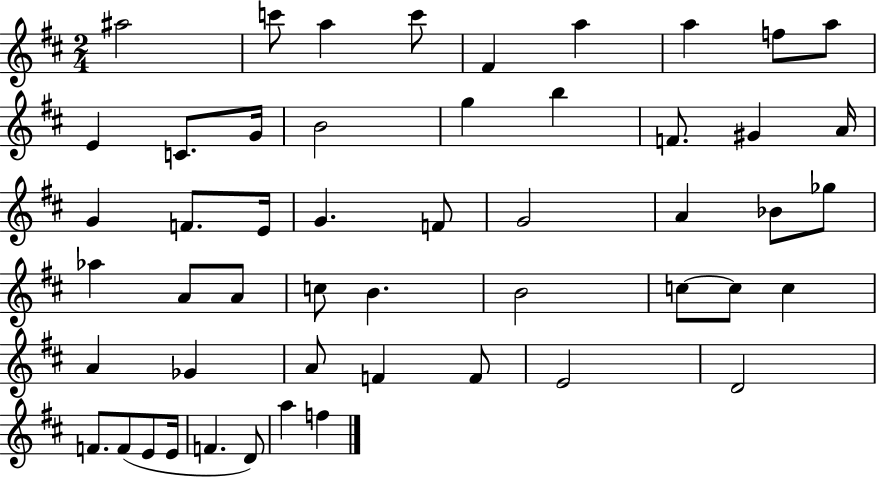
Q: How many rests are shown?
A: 0